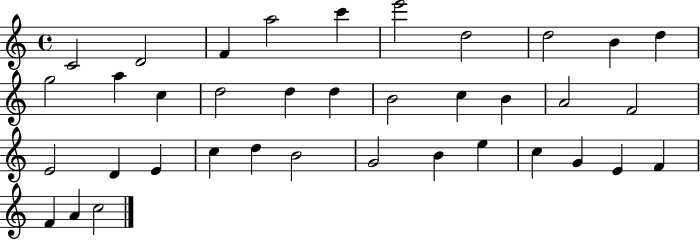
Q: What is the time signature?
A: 4/4